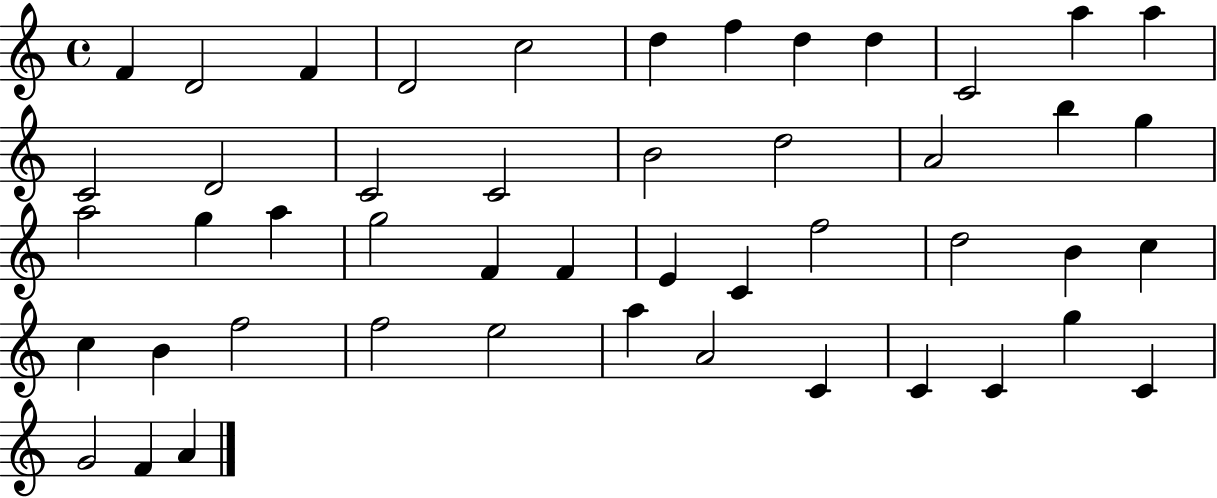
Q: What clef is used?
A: treble